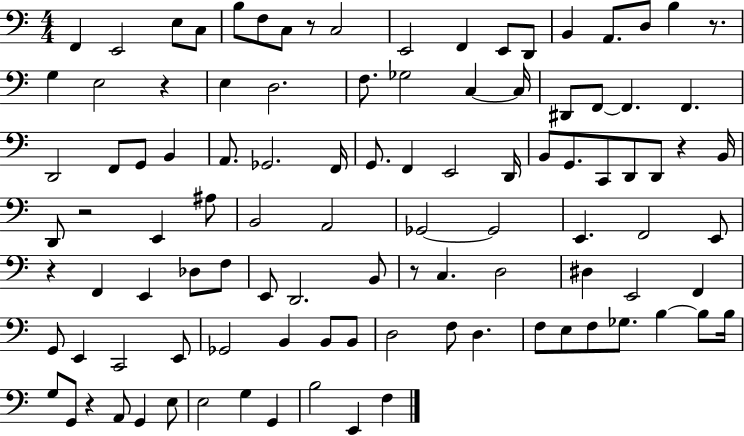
F2/q E2/h E3/e C3/e B3/e F3/e C3/e R/e C3/h E2/h F2/q E2/e D2/e B2/q A2/e. D3/e B3/q R/e. G3/q E3/h R/q E3/q D3/h. F3/e. Gb3/h C3/q C3/s D#2/e F2/e F2/q. F2/q. D2/h F2/e G2/e B2/q A2/e. Gb2/h. F2/s G2/e. F2/q E2/h D2/s B2/e G2/e. C2/e D2/e D2/e R/q B2/s D2/e R/h E2/q A#3/e B2/h A2/h Gb2/h Gb2/h E2/q. F2/h E2/e R/q F2/q E2/q Db3/e F3/e E2/e D2/h. B2/e R/e C3/q. D3/h D#3/q E2/h F2/q G2/e E2/q C2/h E2/e Gb2/h B2/q B2/e B2/e D3/h F3/e D3/q. F3/e E3/e F3/e Gb3/e. B3/q B3/e B3/s G3/e G2/e R/q A2/e G2/q E3/e E3/h G3/q G2/q B3/h E2/q F3/q